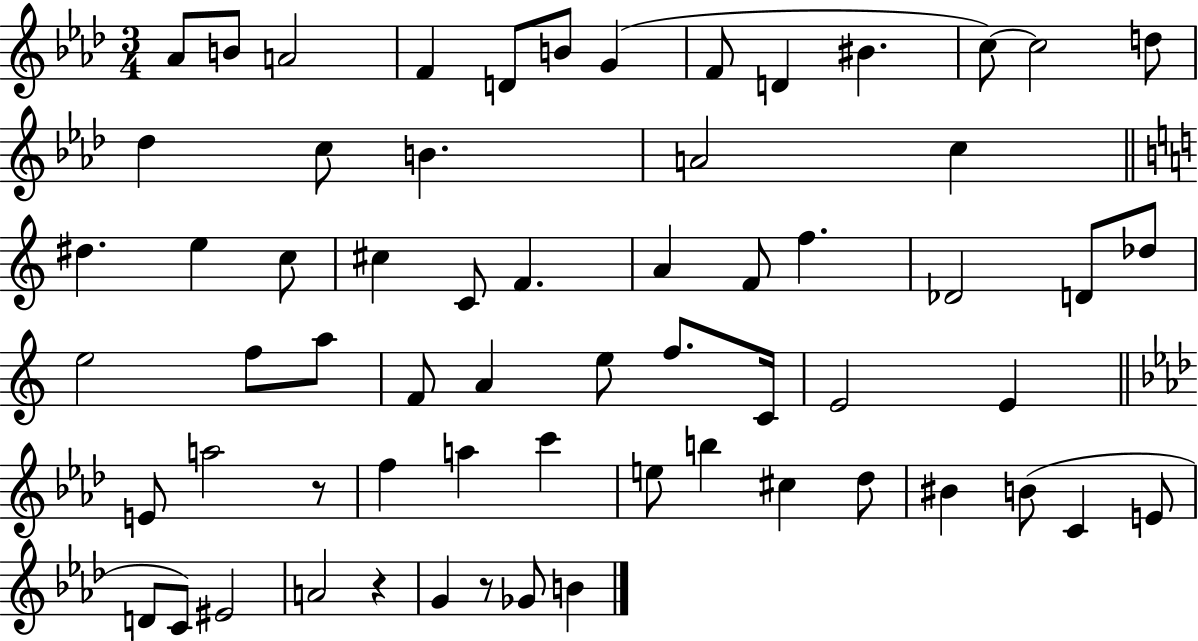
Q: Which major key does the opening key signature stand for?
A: Ab major